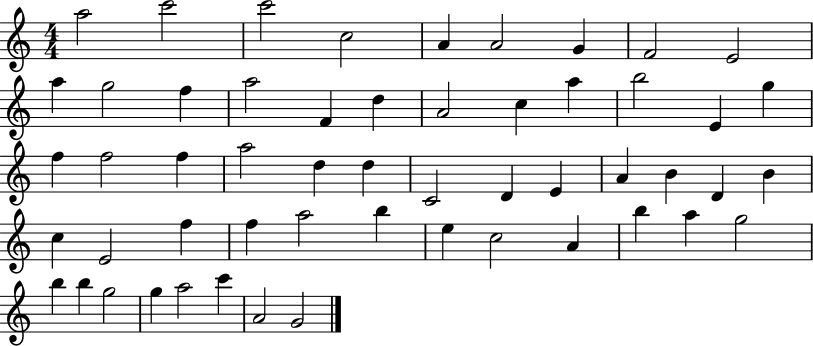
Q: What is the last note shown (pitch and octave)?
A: G4